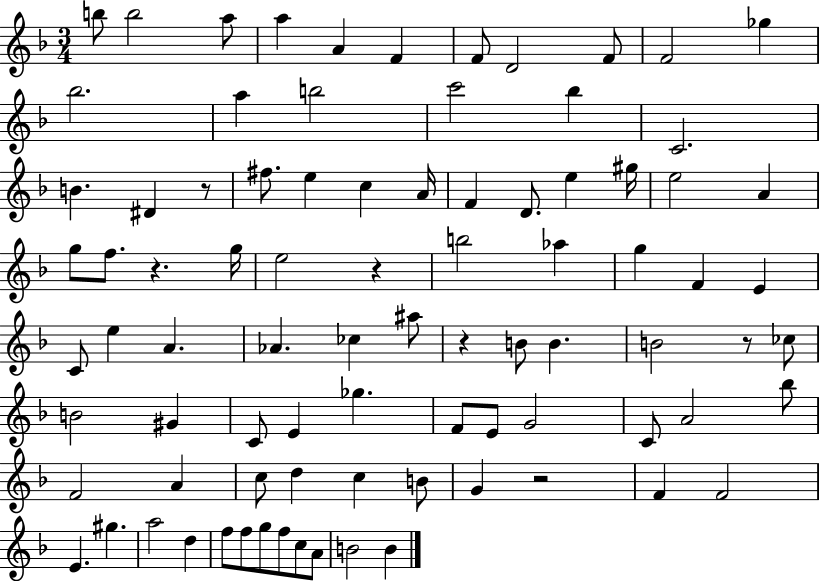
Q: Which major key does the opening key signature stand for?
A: F major